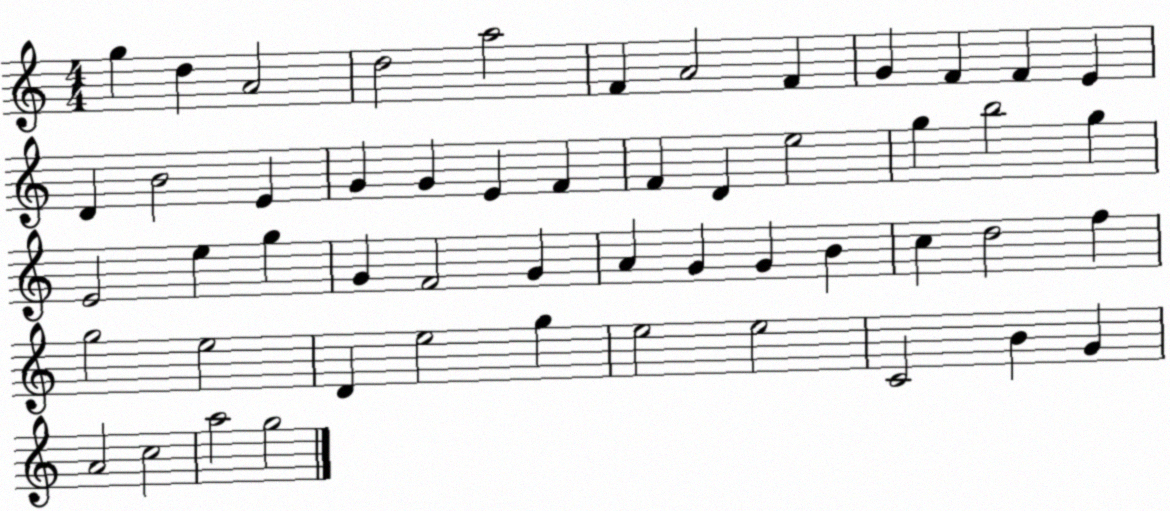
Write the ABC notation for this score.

X:1
T:
M:4/4
L:1/8
K:C
g2 d2 A4 | d4 a4 | F2 A4 F2 | G2 F2 F2 E2 |
D2 B4 E2 | G2 G2 E2 F2 | F2 D2 e4 | g2 b4 g2 |
E4 e2 g2 | G2 F4 G2 | A2 G2 G2 B2 | c2 d4 f2 |
g4 e4 | D2 e4 g2 | e4 e4 | C4 B2 G2 |
A4 c4 | a4 g4 |]